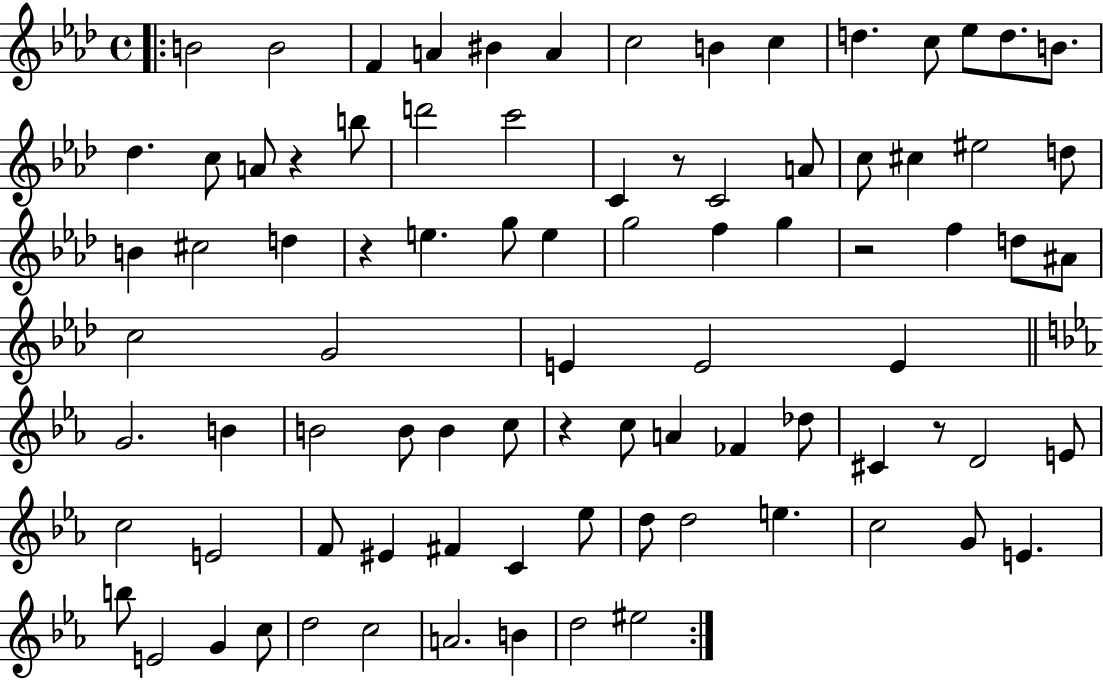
X:1
T:
M:C
L:1/8
K:Ab
|: =B4 =B4 | F2 =A2 ^B2 =A2 | c4 =B2 c2 | =d3 c e =d3/2 =B3/2 |
d3 c =A z2 =b | =d'4 c'4 | C2 z C4 =A | c ^c2 ^e4 =d |
=B2 ^c4 =d2 | z2 =e3 g =e2 | g4 f2 g2 | z4 f2 =d ^A |
c4 G4 | =E2 =E4 =E2 ||
K:Eb
G6 =B2 | =B4 =B =B2 c | z2 c =A2 _F2 _d | ^C2 z D4 =E |
c4 =E4 | F ^E2 ^F2 C2 _e | d d4 =e3 | c4 G =E3 |
=b =E4 G2 c | d4 c4 | =A6 =B2 | d4 ^e4 :|